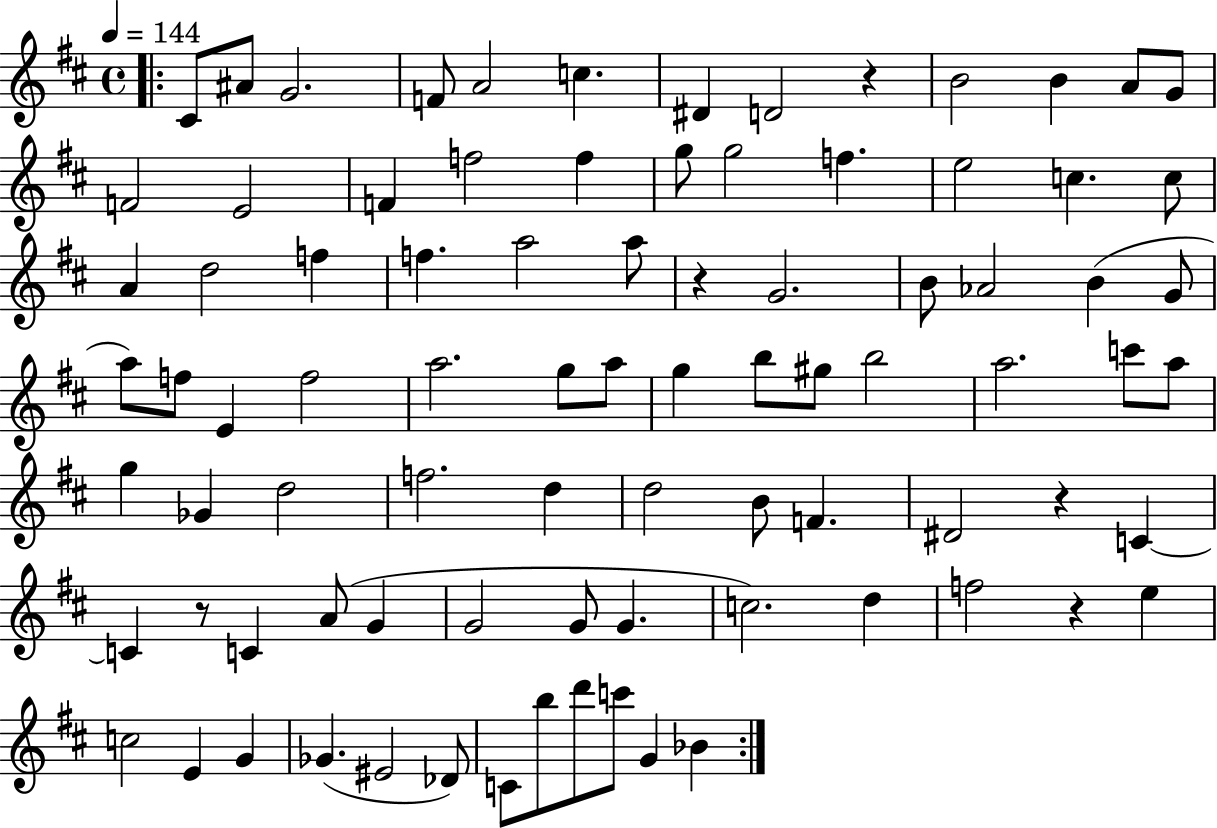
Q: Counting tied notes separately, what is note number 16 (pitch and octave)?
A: F5